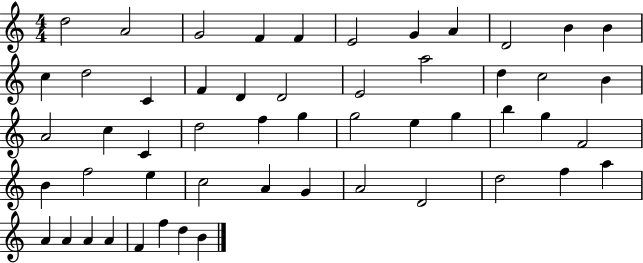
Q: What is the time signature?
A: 4/4